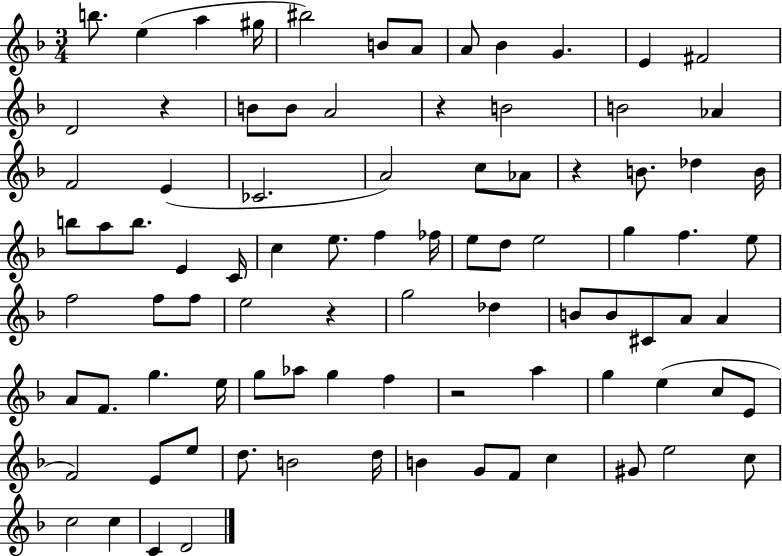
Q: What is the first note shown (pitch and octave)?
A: B5